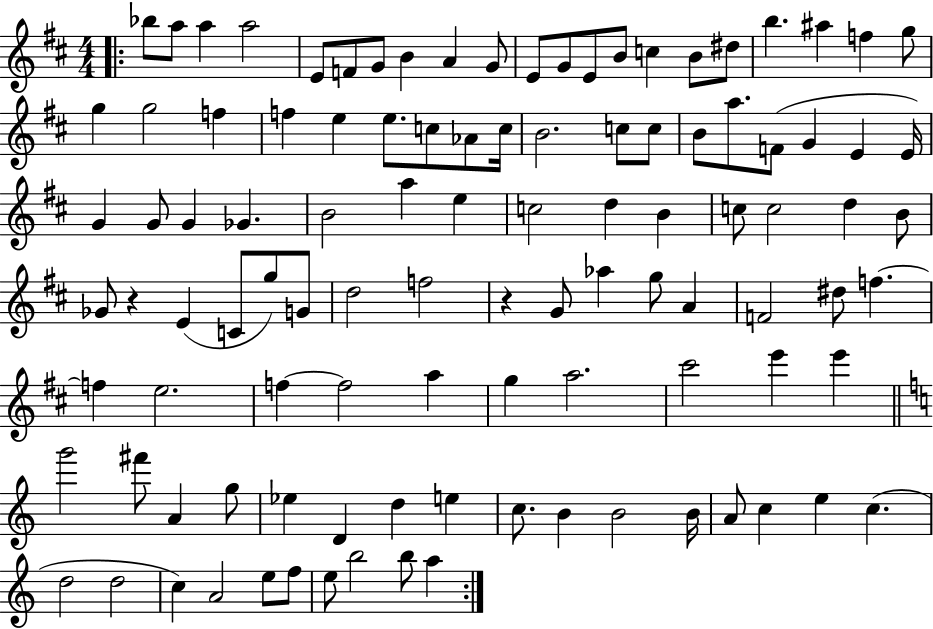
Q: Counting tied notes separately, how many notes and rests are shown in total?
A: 105